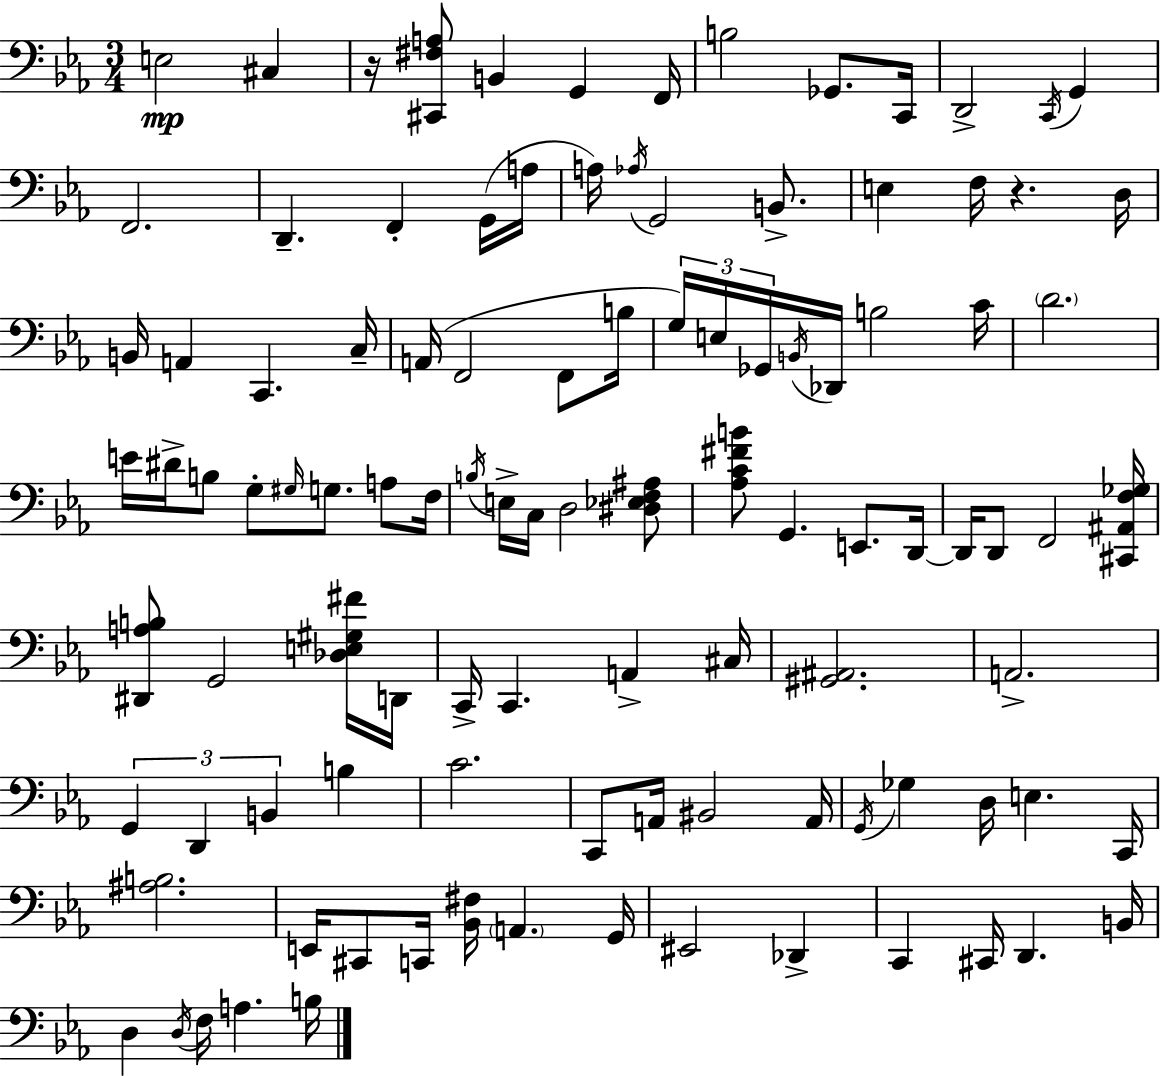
X:1
T:
M:3/4
L:1/8
K:Cm clef=bass
!mp!=E,4 ^C,2 | z/2 [^C,,^F,=A,] =B,,2 G,,2 =F,,/2 | =B,4 _G,,3/2 C,,/2 | !accent!D,,4 {/C,,/2} G,,2 |
F,,6 | !tenuto!D,,3 .F,,2 (G,,/2 =A,/2 | =A,/2) {/_A,/2} G,,4 !accent!=B,,3/2 | =E,2 F,/2 z3 D,/2 |
=B,,/2 =A,,2 C,,3 !tenuto!C,/2 | (=A,,/2 F,,4 F,, =B,/2 | (3G,/2) =E,/2 _G,,/2 {/=B,,/2} _D,,/2 =B,4 C/2 | D6 |
=E/2 !accent!^D/2 =B, .G, {^G,/2} =G,3/2 =A, F,/2 | {/=B,/2} !accent!=E,/2 C,/2 D,4 [^D,_E,F,^A,] | [A,C^F=B] G,,3 =E,,3/2 D,,/2- | D,,/2 D,, F,,4 [^C,,^A,,F,_G,]/2 |
[^D,,=A,=B,] G,,4 [_D,=E,^G,^F]/2 =D,,/2 | !accent!C,,/2 C,,3 !accent!=A,,2 ^C,/2 | [^G,,^A,,]6 | !accent!=A,,6 |
(3G,,2 D,,2 =B,,2 =B,2 | C6 | C,, =A,,/2 ^B,,4 =A,,/2 | {/G,,/2} _G,2 D,/2 =E,3 C,,/2 |
[^A,=B,]6 | =E,,/2 ^C,, =C,,/2 [B,,^F,]/2 =A,,3 G,,/2 | ^E,,4 !accent!_D,,2 | C,,2 ^C,,/2 D,,3 =B,,/2 |
D,2 {/D,/2} F,/2 =A,3 =B,/2 |]